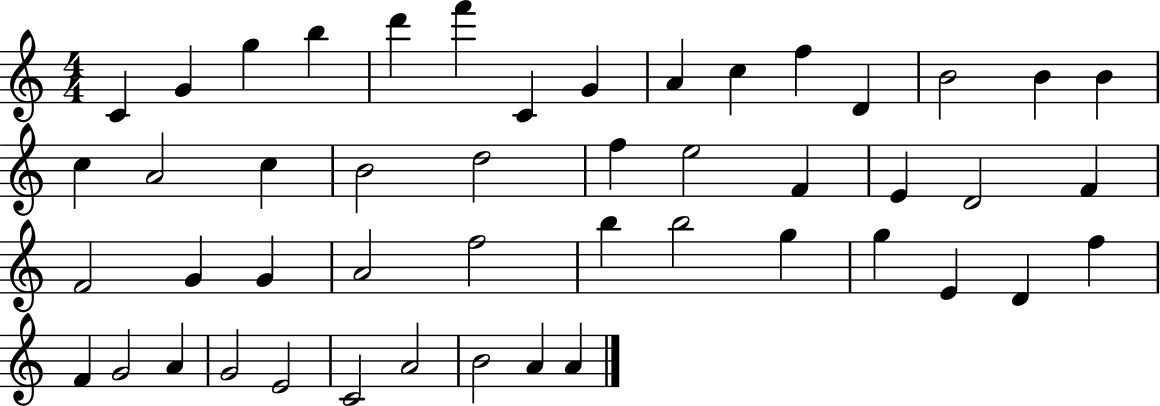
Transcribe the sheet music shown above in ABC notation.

X:1
T:
M:4/4
L:1/8
K:C
C2 G2 g2 b2 | d'2 f'2 C2 G2 | A2 c2 f2 D2 | B4 B2 B2 |
c2 A4 c2 | B4 d4 | f2 e4 F2 | E2 D4 F2 |
F4 G2 G2 | A4 f4 | b2 b4 g2 | g2 E2 D2 f2 |
F2 G4 A2 | G4 E4 | C4 A4 | B4 A2 A2 |]